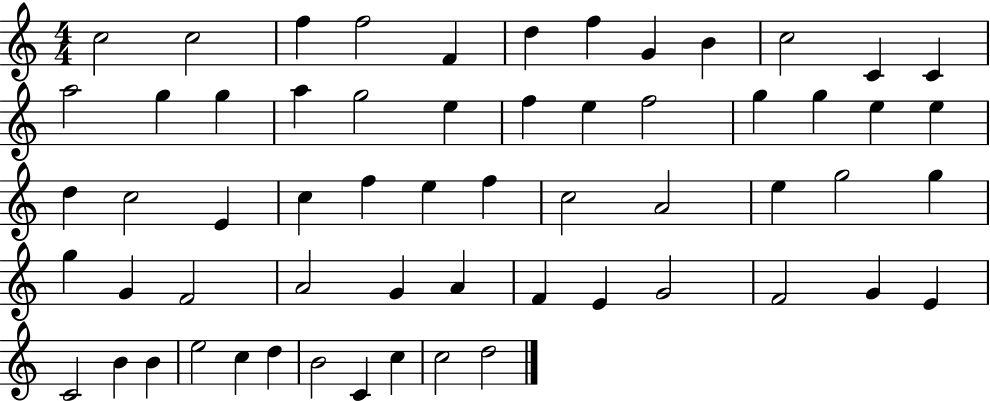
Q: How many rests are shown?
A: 0